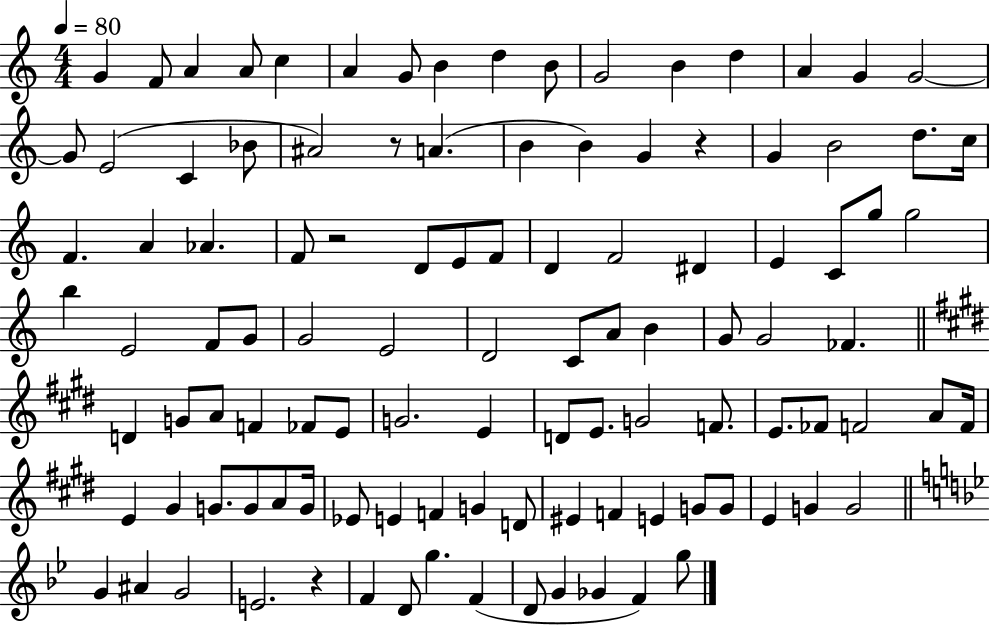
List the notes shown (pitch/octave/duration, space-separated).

G4/q F4/e A4/q A4/e C5/q A4/q G4/e B4/q D5/q B4/e G4/h B4/q D5/q A4/q G4/q G4/h G4/e E4/h C4/q Bb4/e A#4/h R/e A4/q. B4/q B4/q G4/q R/q G4/q B4/h D5/e. C5/s F4/q. A4/q Ab4/q. F4/e R/h D4/e E4/e F4/e D4/q F4/h D#4/q E4/q C4/e G5/e G5/h B5/q E4/h F4/e G4/e G4/h E4/h D4/h C4/e A4/e B4/q G4/e G4/h Fb4/q. D4/q G4/e A4/e F4/q Fb4/e E4/e G4/h. E4/q D4/e E4/e. G4/h F4/e. E4/e. Fb4/e F4/h A4/e F4/s E4/q G#4/q G4/e. G4/e A4/e G4/s Eb4/e E4/q F4/q G4/q D4/e E#4/q F4/q E4/q G4/e G4/e E4/q G4/q G4/h G4/q A#4/q G4/h E4/h. R/q F4/q D4/e G5/q. F4/q D4/e G4/q Gb4/q F4/q G5/e